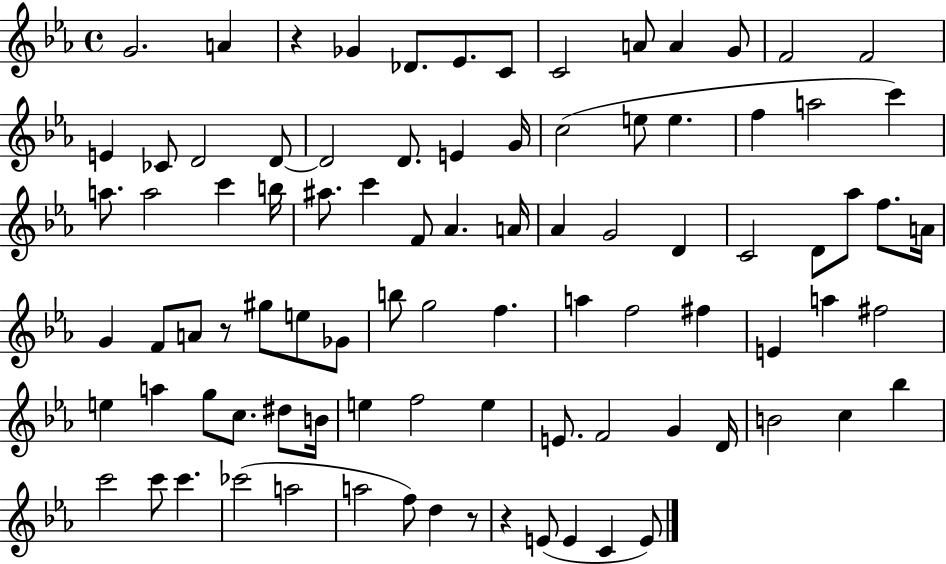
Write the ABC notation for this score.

X:1
T:
M:C
L:1/8
K:Eb
G6 =A2 | z2 _G2 _D3/2 E3/2 C | C4 =A =A2 G | F4 F4 |
=E2 _C D4 D- | D4 D3/2 =E2 G/2 | (c4 =e =e3 | f2 =a4 c'2) |
=a3/2 =a4 c'2 =b/2 | ^a3/2 c'2 F _A3 =A/2 | A2 G4 D2 | C4 D a f3/2 =A/2 |
G2 F =A z ^g =e _G | =b g4 f3 | =a2 f4 ^f2 | =E2 =a2 ^f4 |
=e2 =a2 g c3/2 ^d =B/2 | =e2 f4 =e2 | =E3/2 F4 G2 D/2 | =B4 c2 _b2 |
c'4 c' c'3 | (_c'4 =a4 | =a4 f) d2 z | z2 (=E =E2 C2 =E) |]